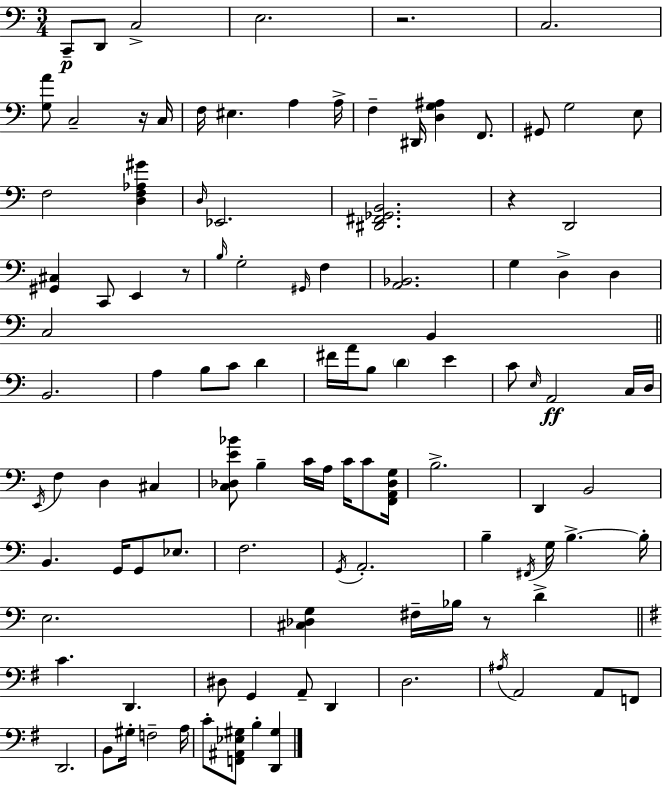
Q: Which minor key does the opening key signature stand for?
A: A minor